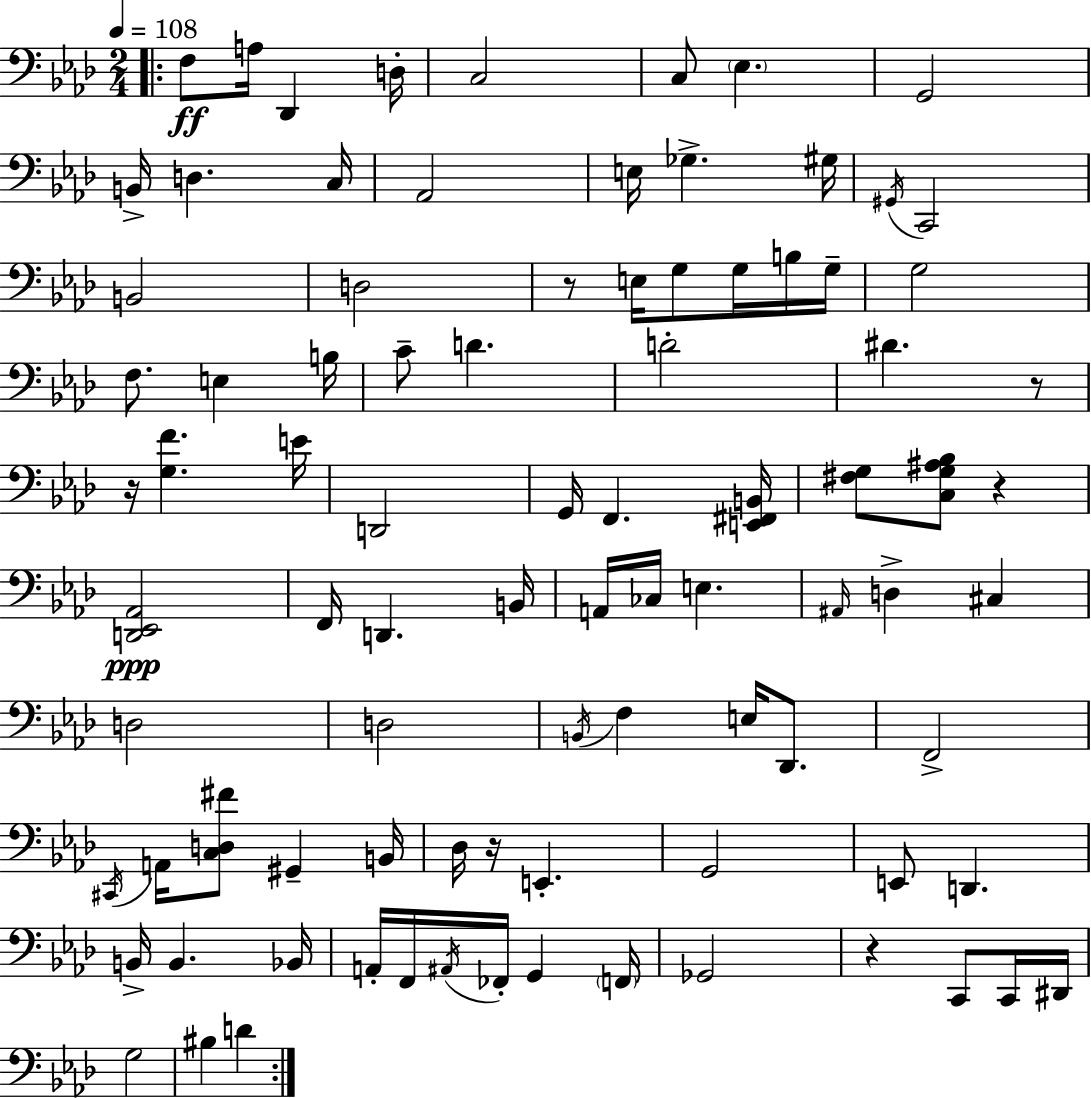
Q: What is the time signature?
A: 2/4